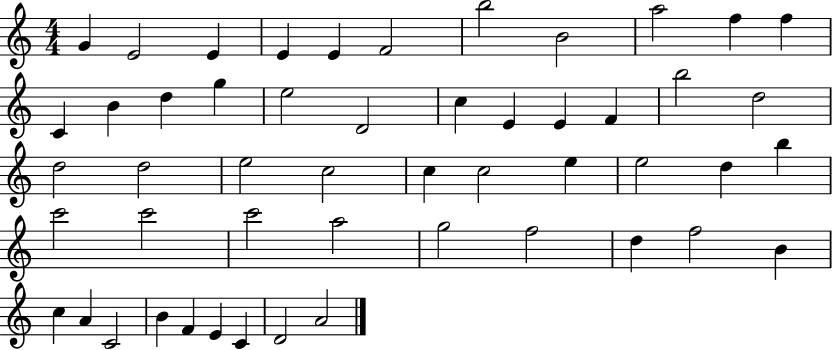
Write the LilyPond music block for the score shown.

{
  \clef treble
  \numericTimeSignature
  \time 4/4
  \key c \major
  g'4 e'2 e'4 | e'4 e'4 f'2 | b''2 b'2 | a''2 f''4 f''4 | \break c'4 b'4 d''4 g''4 | e''2 d'2 | c''4 e'4 e'4 f'4 | b''2 d''2 | \break d''2 d''2 | e''2 c''2 | c''4 c''2 e''4 | e''2 d''4 b''4 | \break c'''2 c'''2 | c'''2 a''2 | g''2 f''2 | d''4 f''2 b'4 | \break c''4 a'4 c'2 | b'4 f'4 e'4 c'4 | d'2 a'2 | \bar "|."
}